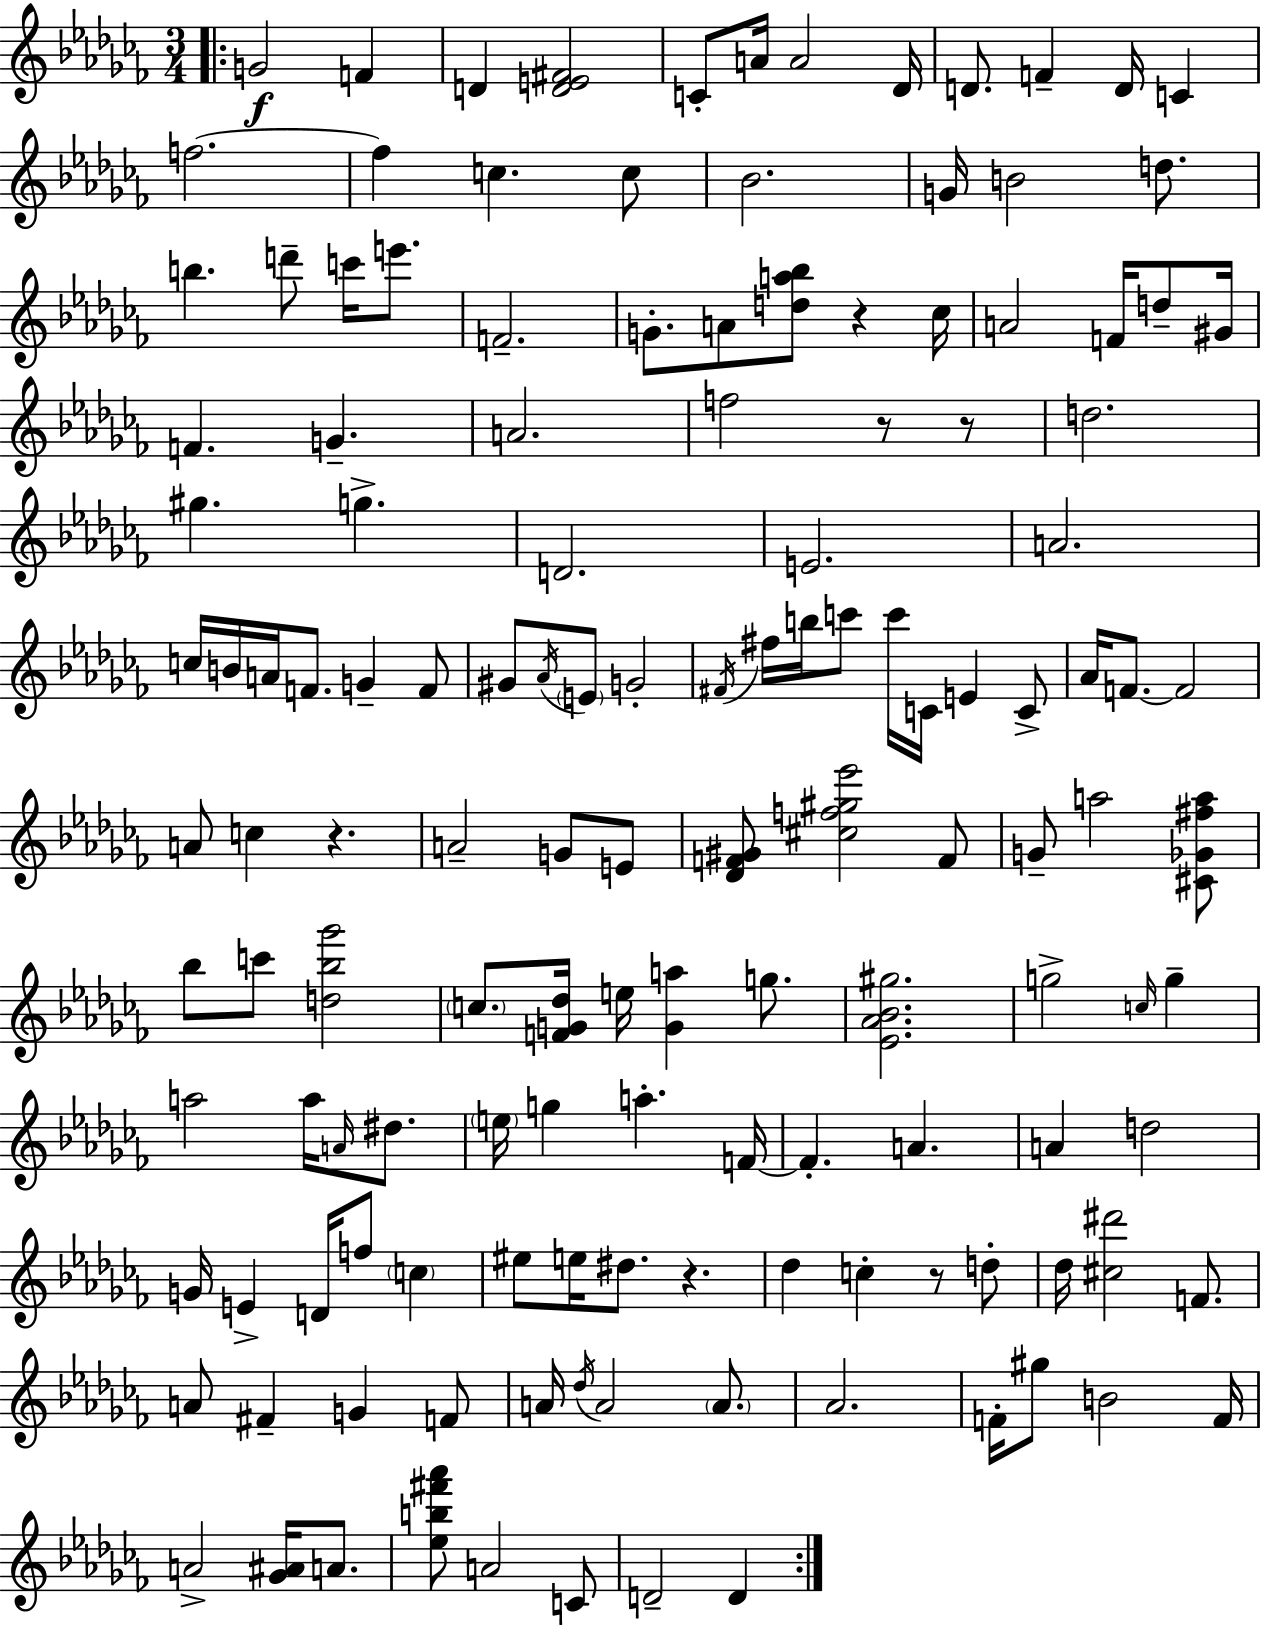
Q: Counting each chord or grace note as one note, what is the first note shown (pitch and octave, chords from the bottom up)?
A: G4